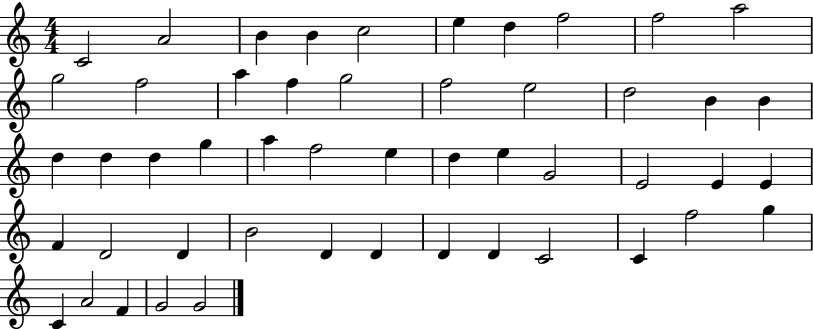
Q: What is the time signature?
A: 4/4